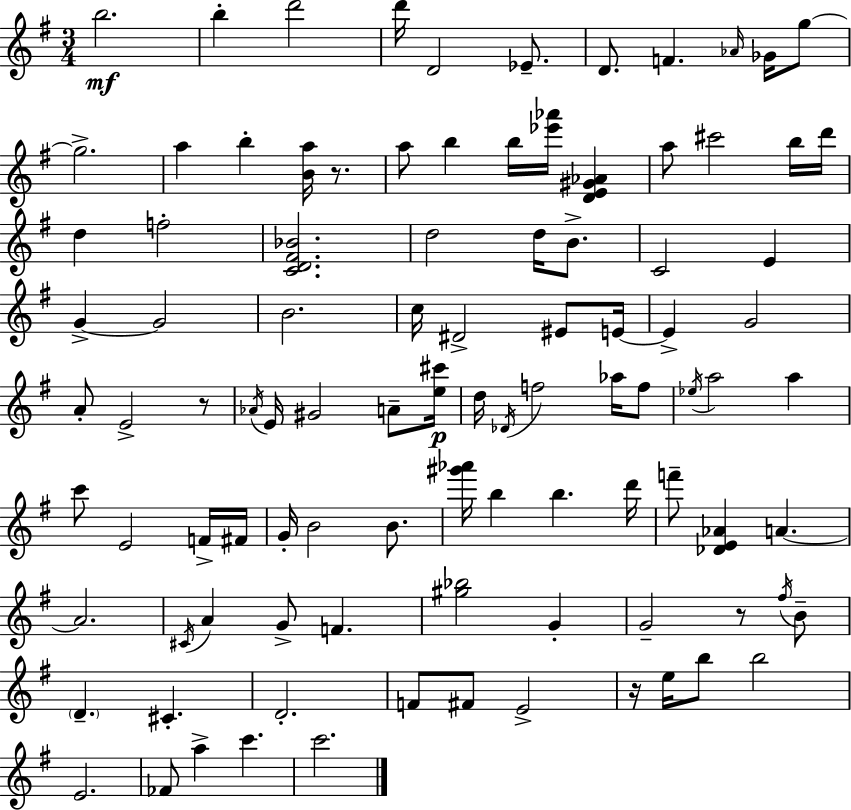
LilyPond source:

{
  \clef treble
  \numericTimeSignature
  \time 3/4
  \key g \major
  b''2.\mf | b''4-. d'''2 | d'''16 d'2 ees'8.-- | d'8. f'4. \grace { aes'16 } ges'16 g''8~ | \break g''2.-> | a''4 b''4-. <b' a''>16 r8. | a''8 b''4 b''16 <ees''' aes'''>16 <d' e' gis' aes'>4 | a''8 cis'''2 b''16 d'''16 | \break d''4 f''2-. | <c' d' fis' bes'>2. | d''2 d''16 b'8.-> | c'2 e'4 | \break g'4->~ g'2 | b'2. | c''16 dis'2-> eis'8 e'16~ | e'4-> g'2 | \break a'8-. e'2-> r8 | \acciaccatura { aes'16 } e'16 gis'2 a'8-- <e'' cis'''>16\p | d''16 \acciaccatura { des'16 } f''2 aes''16 f''8 | \acciaccatura { ees''16 } a''2 a''4 | \break c'''8 e'2 f'16-> fis'16 | g'16-. b'2 b'8. | <gis''' aes'''>16 b''4 b''4. d'''16 | f'''8-- <des' e' aes'>4 a'4.~ | \break a'2. | \acciaccatura { cis'16 } a'4 g'8-> f'4. | <gis'' bes''>2 g'4-. | g'2-- r8 \acciaccatura { fis''16 } b'8-- | \break \parenthesize d'4.-- cis'4.-. | d'2.-. | f'8 fis'8 e'2-> | r16 e''16 b''8 b''2 | \break e'2. | fes'8 a''4-> c'''4. | c'''2. | \bar "|."
}